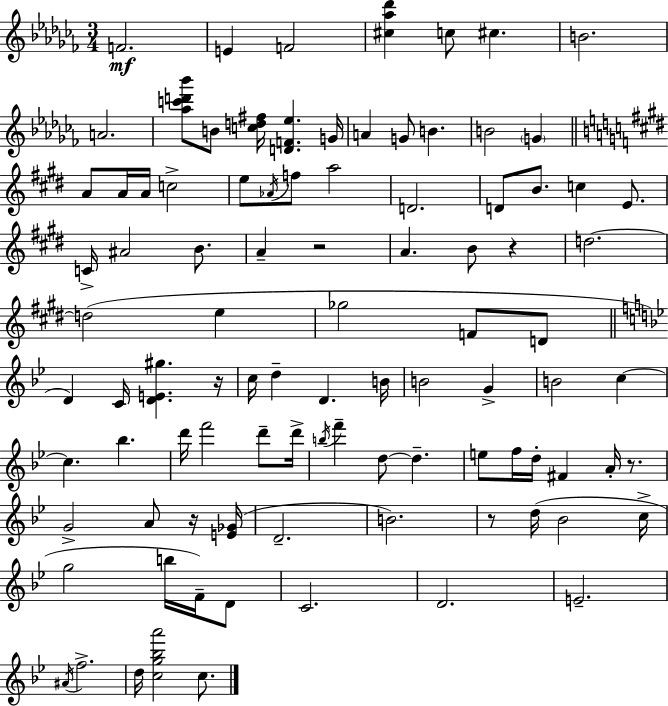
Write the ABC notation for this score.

X:1
T:
M:3/4
L:1/8
K:Abm
!mf!=F6 | =E2 =F4 | [^cad']2 =c ^c3 | =B6 |
=A6 | [a=c'=d'b'] =B [=c=d^f]/2 [=D=Fe]3 =G/2 | =A2 =G =B3 | =B4 =G2 ||
K:E
A A/2 A/2 !accent!=c4 | e {/_A/2} =f =a4 | =D6 | =D B3/2 =c2 E3/2 |
!accent!=C/2 ^A4 B3/2 | !tenuto!A2 z4 | A3 B z2 | =d6- |
(=d4 e2 | _g4 =F =D ||
K:Bb
D2) C/2 [D=E^g]3 z/2 | c/2 !tenuto!d2 D3 =B/2 | =B4 !accent!G2 | =B4 c2- |
c3 b3 | d'/2 f'4 !tenuto!d' !accent!d'/2 | {/=b/2} !tenuto!f'2 d- !tenuto!d3 | =e f/2 .d/2 ^F2 .A/2 z3/2 |
!accent!G4 A z/2 ([=E_G]/2 | !tenuto!D6 | =B6) | z (d/2 B4 !accent!c/2 |
g4 =b/2 !tenuto!F/2) D | C6 | D6 | !tenuto!=E6 |
{/^A/2} !accent!f6 | d/2 [cgba']4 c3/2 |]